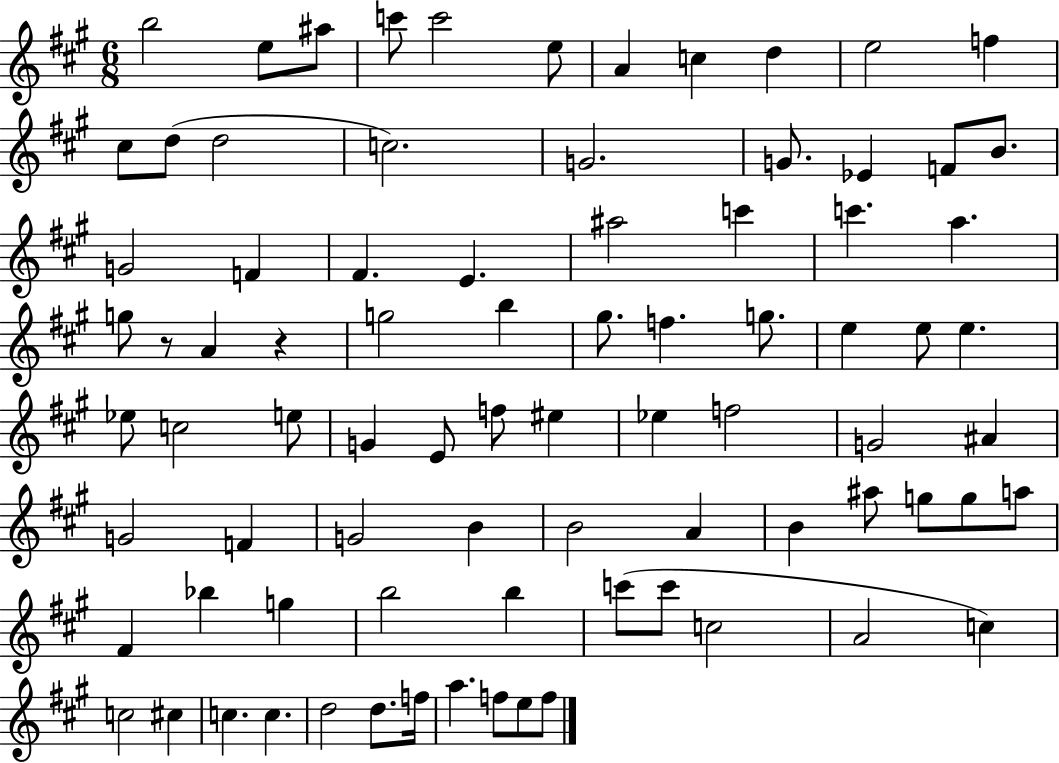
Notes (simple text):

B5/h E5/e A#5/e C6/e C6/h E5/e A4/q C5/q D5/q E5/h F5/q C#5/e D5/e D5/h C5/h. G4/h. G4/e. Eb4/q F4/e B4/e. G4/h F4/q F#4/q. E4/q. A#5/h C6/q C6/q. A5/q. G5/e R/e A4/q R/q G5/h B5/q G#5/e. F5/q. G5/e. E5/q E5/e E5/q. Eb5/e C5/h E5/e G4/q E4/e F5/e E#5/q Eb5/q F5/h G4/h A#4/q G4/h F4/q G4/h B4/q B4/h A4/q B4/q A#5/e G5/e G5/e A5/e F#4/q Bb5/q G5/q B5/h B5/q C6/e C6/e C5/h A4/h C5/q C5/h C#5/q C5/q. C5/q. D5/h D5/e. F5/s A5/q. F5/e E5/e F5/e